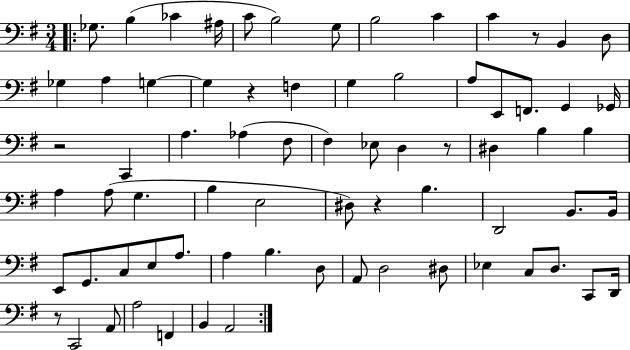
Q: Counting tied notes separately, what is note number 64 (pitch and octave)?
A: F2